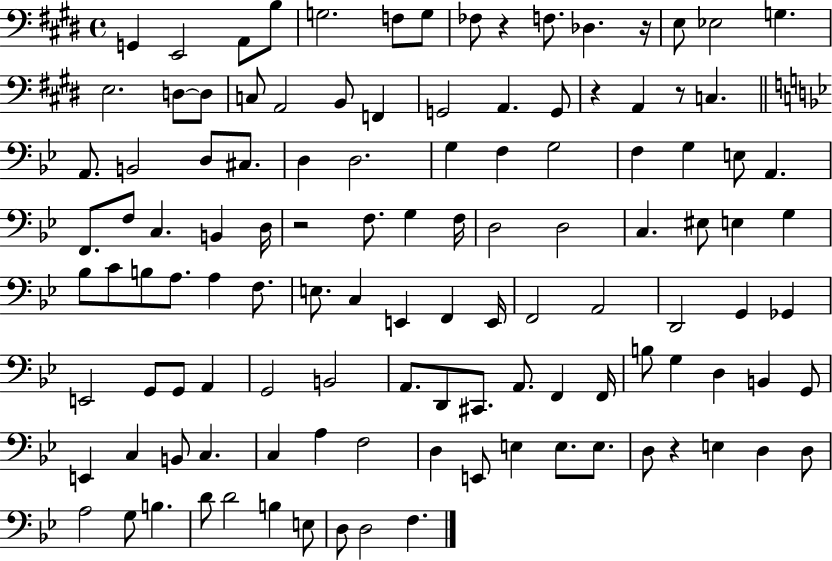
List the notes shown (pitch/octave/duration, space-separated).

G2/q E2/h A2/e B3/e G3/h. F3/e G3/e Fb3/e R/q F3/e. Db3/q. R/s E3/e Eb3/h G3/q. E3/h. D3/e D3/e C3/e A2/h B2/e F2/q G2/h A2/q. G2/e R/q A2/q R/e C3/q. A2/e. B2/h D3/e C#3/e. D3/q D3/h. G3/q F3/q G3/h F3/q G3/q E3/e A2/q. F2/e. F3/e C3/q. B2/q D3/s R/h F3/e. G3/q F3/s D3/h D3/h C3/q. E#3/e E3/q G3/q Bb3/e C4/e B3/e A3/e. A3/q F3/e. E3/e. C3/q E2/q F2/q E2/s F2/h A2/h D2/h G2/q Gb2/q E2/h G2/e G2/e A2/q G2/h B2/h A2/e. D2/e C#2/e. A2/e. F2/q F2/s B3/e G3/q D3/q B2/q G2/e E2/q C3/q B2/e C3/q. C3/q A3/q F3/h D3/q E2/e E3/q E3/e. E3/e. D3/e R/q E3/q D3/q D3/e A3/h G3/e B3/q. D4/e D4/h B3/q E3/e D3/e D3/h F3/q.